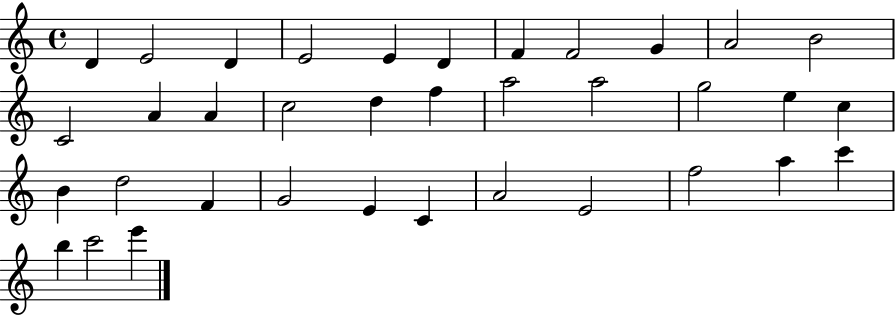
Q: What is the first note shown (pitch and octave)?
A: D4